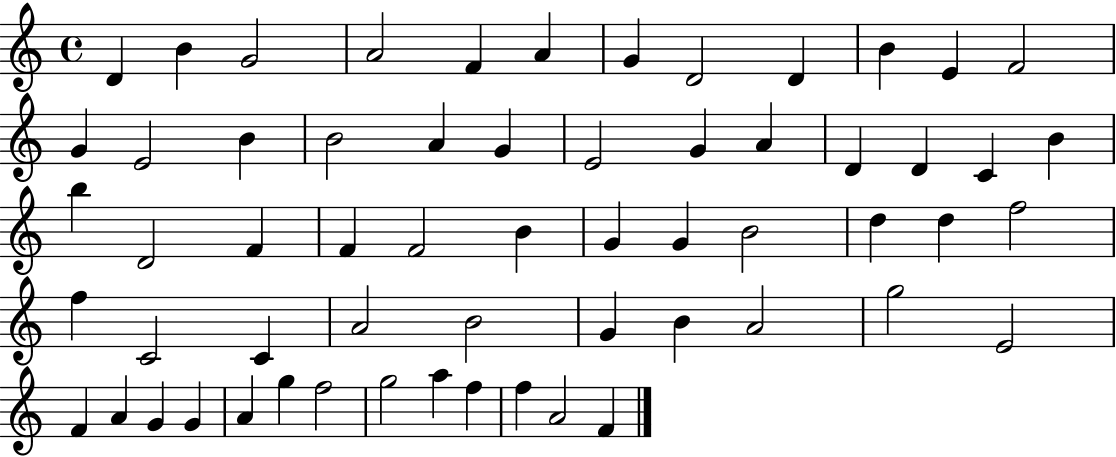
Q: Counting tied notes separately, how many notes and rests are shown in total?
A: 60